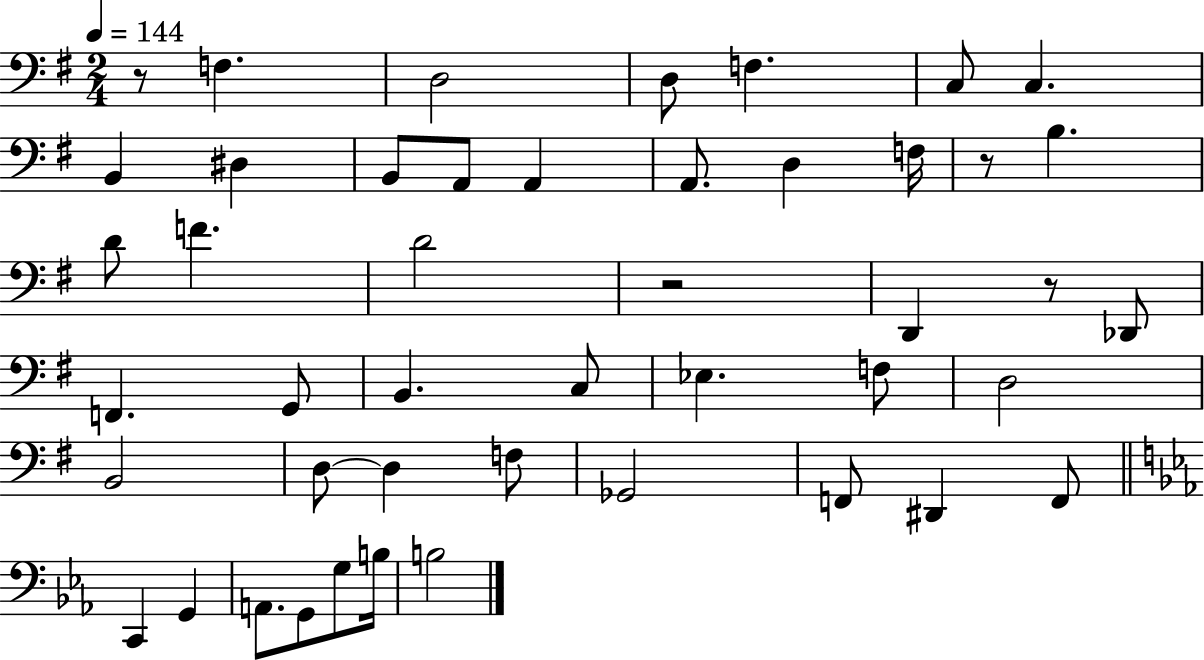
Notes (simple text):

R/e F3/q. D3/h D3/e F3/q. C3/e C3/q. B2/q D#3/q B2/e A2/e A2/q A2/e. D3/q F3/s R/e B3/q. D4/e F4/q. D4/h R/h D2/q R/e Db2/e F2/q. G2/e B2/q. C3/e Eb3/q. F3/e D3/h B2/h D3/e D3/q F3/e Gb2/h F2/e D#2/q F2/e C2/q G2/q A2/e. G2/e G3/e B3/s B3/h